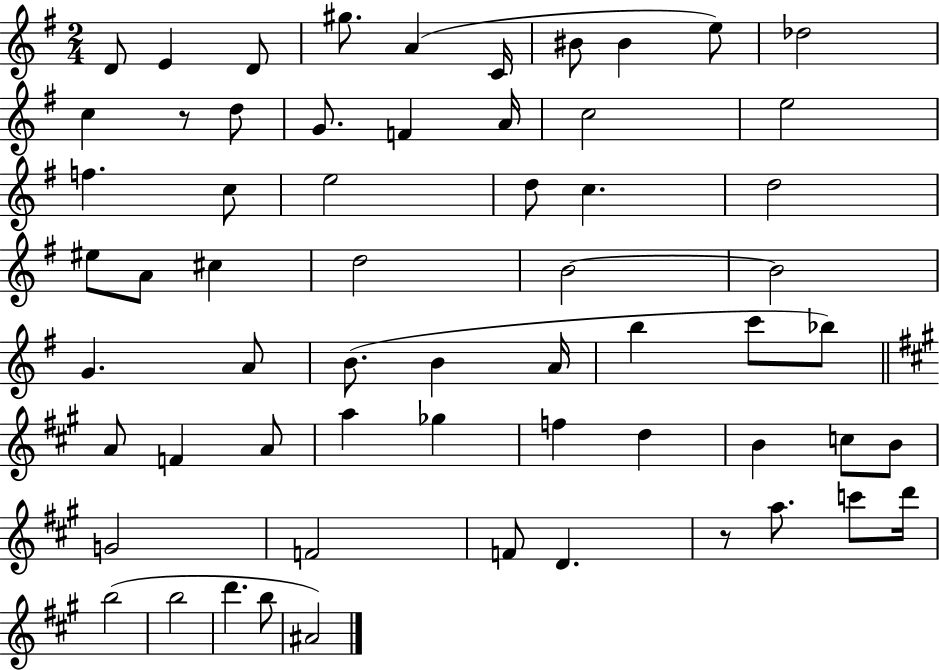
{
  \clef treble
  \numericTimeSignature
  \time 2/4
  \key g \major
  d'8 e'4 d'8 | gis''8. a'4( c'16 | bis'8 bis'4 e''8) | des''2 | \break c''4 r8 d''8 | g'8. f'4 a'16 | c''2 | e''2 | \break f''4. c''8 | e''2 | d''8 c''4. | d''2 | \break eis''8 a'8 cis''4 | d''2 | b'2~ | b'2 | \break g'4. a'8 | b'8.( b'4 a'16 | b''4 c'''8 bes''8) | \bar "||" \break \key a \major a'8 f'4 a'8 | a''4 ges''4 | f''4 d''4 | b'4 c''8 b'8 | \break g'2 | f'2 | f'8 d'4. | r8 a''8. c'''8 d'''16 | \break b''2( | b''2 | d'''4. b''8 | ais'2) | \break \bar "|."
}